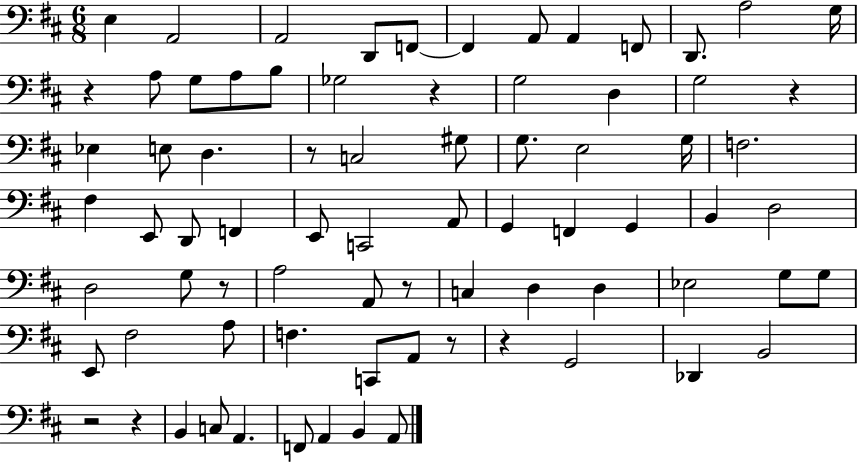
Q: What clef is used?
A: bass